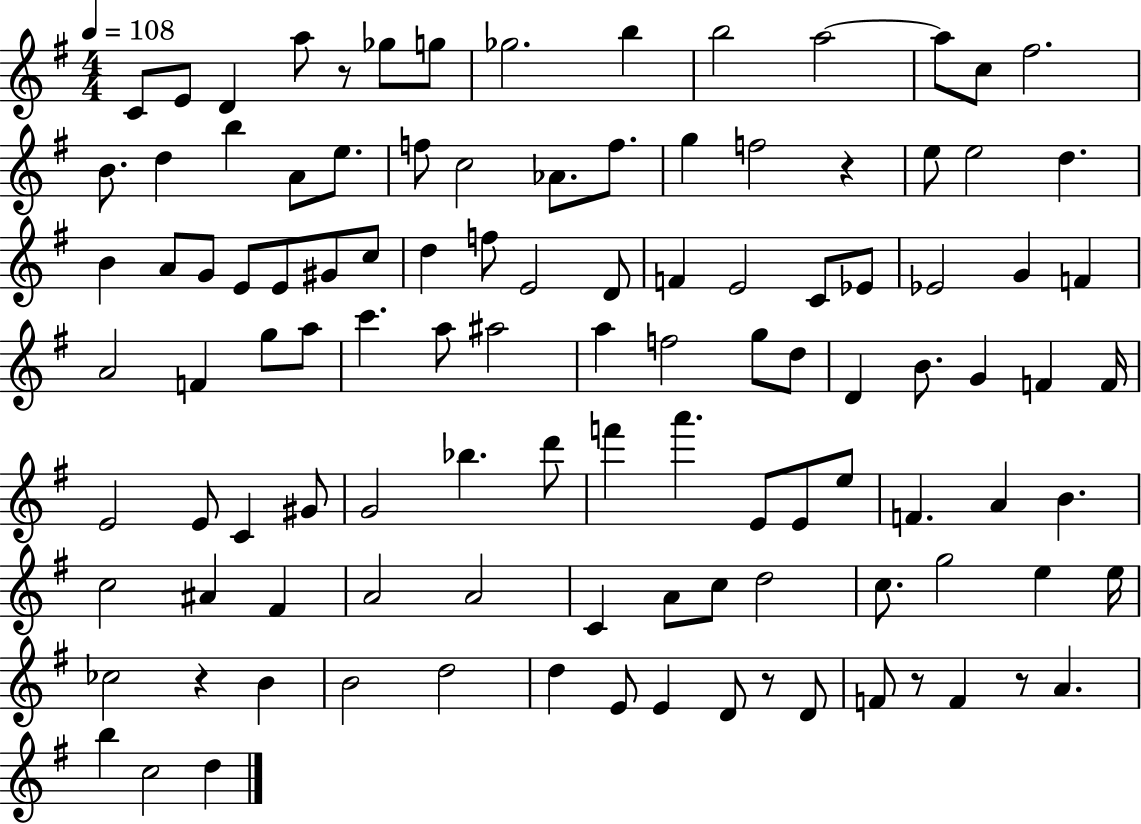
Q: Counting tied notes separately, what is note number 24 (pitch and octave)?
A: F5